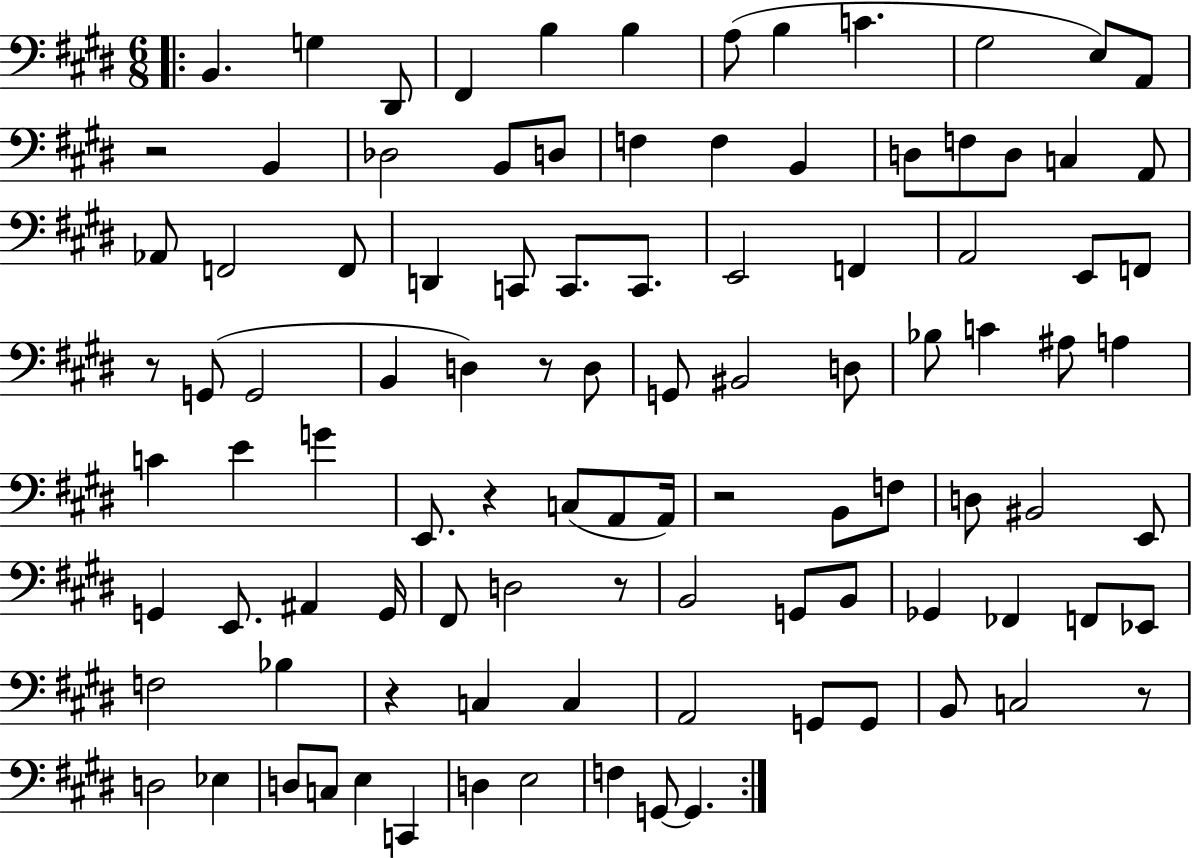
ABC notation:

X:1
T:
M:6/8
L:1/8
K:E clef=bass
|: B,,3 =G,2 D,, | F,,2 B,2 B,2 | (A, B,2 =C3 | G,4 E,) A,, |
z4 B,,2 | _D,4 B,, =D, | =F,2 =F,2 B,,2 | =D, =F, =D, =C,2 A,, |
_A,, =F,,4 =F,, | =D,,2 =C,, =C,,3/2 =C,,3/2 | E,,4 =F,,2 | A,,4 E,, =F,, |
z (=G,, =G,,4 | B,,2 =D,2) z =D, | =G,, ^B,,4 =D, | _B, =C2 ^A, =A,2 |
=C2 E2 =G2 | E,,3/2 z2 (=C, A,, A,,/2) | z4 B,, =F, | =D, ^B,,4 E,, |
=G,,2 E,,3/2 ^A,,2 =G,,/2 | F,, =D,4 z | B,,4 =G,, B,, | _G,,2 _F,,2 =F,, _E,, |
=F,4 _B,2 | z2 =C,2 =C,2 | A,,4 =G,, =G,, | B,, =C,4 z |
=D,4 _E,2 | =D, =C, E,2 =C,,2 | =D,2 E,4 | =F,2 =G,,- =G,,3 :|